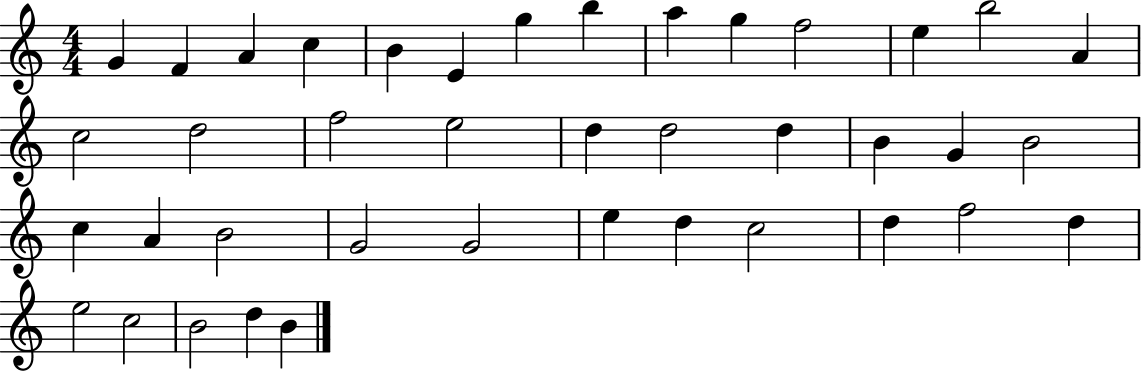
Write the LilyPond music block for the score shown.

{
  \clef treble
  \numericTimeSignature
  \time 4/4
  \key c \major
  g'4 f'4 a'4 c''4 | b'4 e'4 g''4 b''4 | a''4 g''4 f''2 | e''4 b''2 a'4 | \break c''2 d''2 | f''2 e''2 | d''4 d''2 d''4 | b'4 g'4 b'2 | \break c''4 a'4 b'2 | g'2 g'2 | e''4 d''4 c''2 | d''4 f''2 d''4 | \break e''2 c''2 | b'2 d''4 b'4 | \bar "|."
}